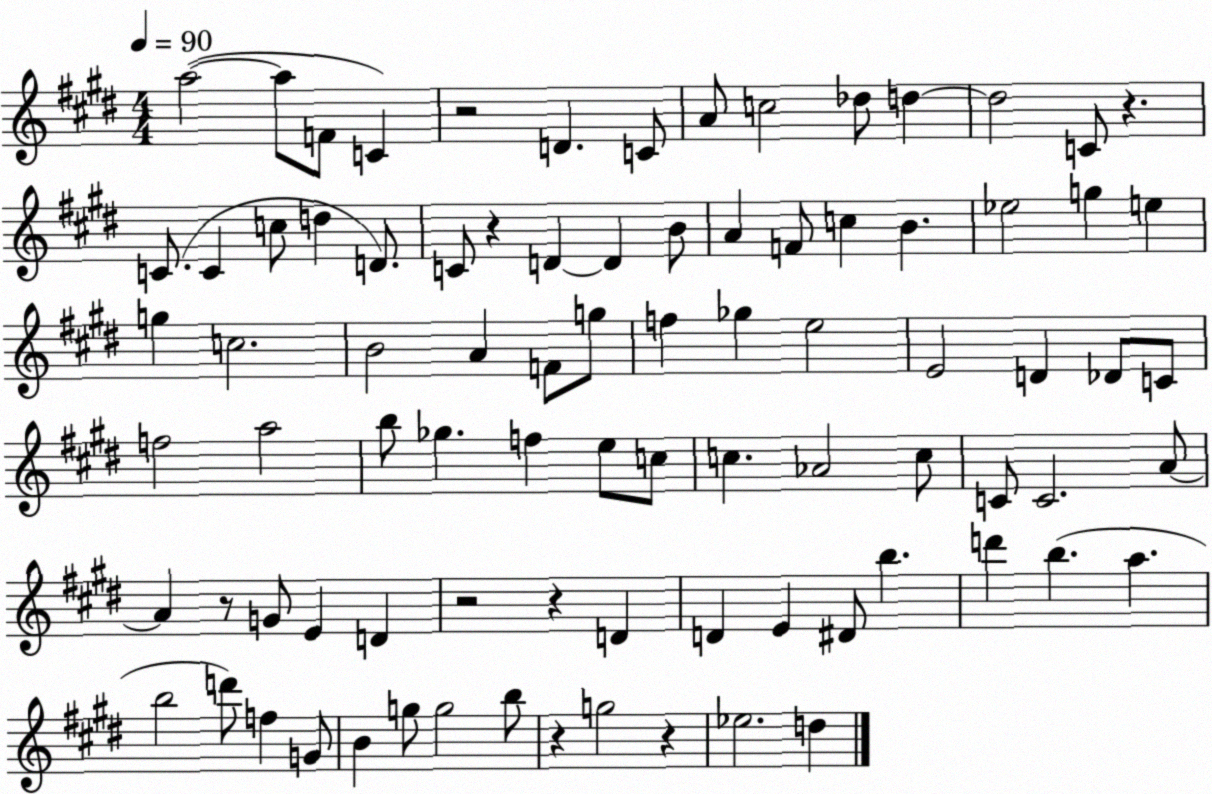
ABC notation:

X:1
T:
M:4/4
L:1/8
Q:1/4=90
K:E
(a4- a =F =C2) | z4 =D3 =C | A =c4 _d =d2- | =d4 =C z3 |
(=C3/2 =C2 =c =d2 =D3/2) | =C z2 =D2- =D2 B | A2 =F =c2 B3 | _e4 =g2 =e2 |
=g2 =c6 | B4 A2 =F =g | =f2 _g2 e4 | E4 =D2 _D =C |
=f4 a4 | b _g3 =f2 e =c | =c3 _A4 =c | =C =C6 A- |
A2 z =G E2 =D2 | z4 z2 =D2 | =D2 E2 ^D b3 | =d'2 (b3 a3 |
b4 =d') =f2 =G | B2 =g =g4 b | z2 =g4 z2 | _e6 =d2 |]